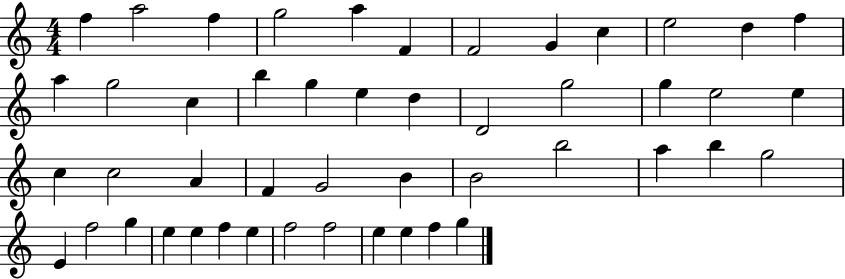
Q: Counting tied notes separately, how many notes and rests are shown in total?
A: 48